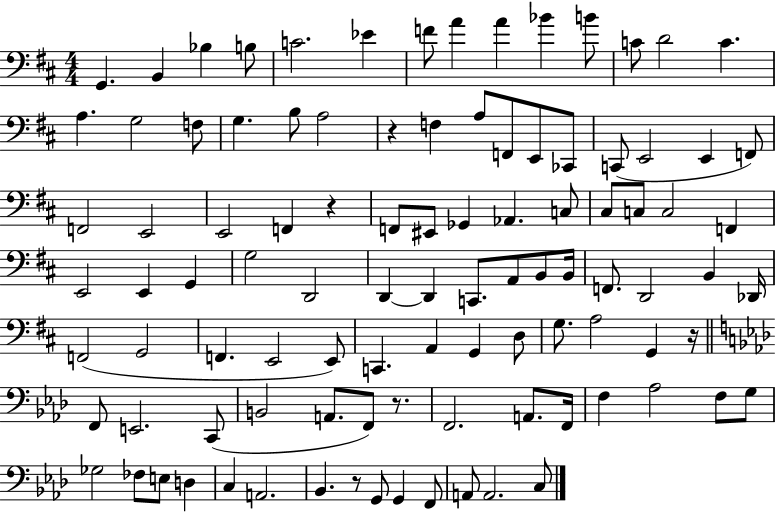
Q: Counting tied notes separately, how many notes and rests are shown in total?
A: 100